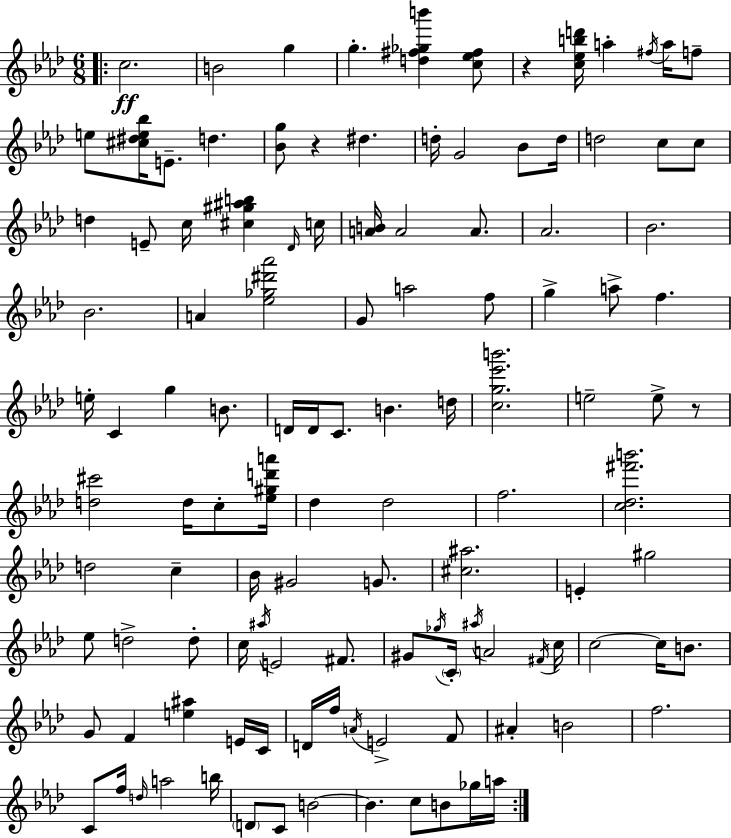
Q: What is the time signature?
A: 6/8